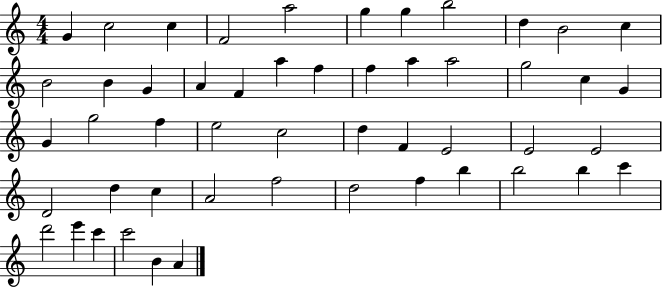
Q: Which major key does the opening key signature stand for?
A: C major